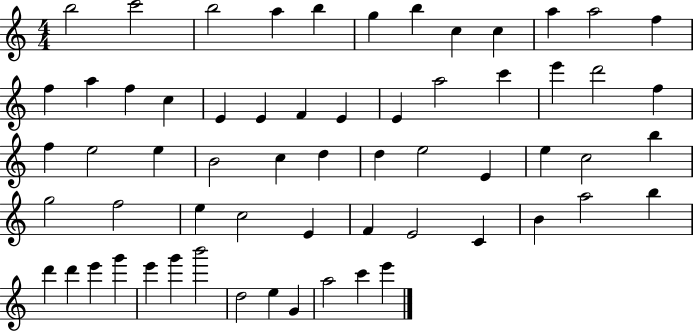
{
  \clef treble
  \numericTimeSignature
  \time 4/4
  \key c \major
  b''2 c'''2 | b''2 a''4 b''4 | g''4 b''4 c''4 c''4 | a''4 a''2 f''4 | \break f''4 a''4 f''4 c''4 | e'4 e'4 f'4 e'4 | e'4 a''2 c'''4 | e'''4 d'''2 f''4 | \break f''4 e''2 e''4 | b'2 c''4 d''4 | d''4 e''2 e'4 | e''4 c''2 b''4 | \break g''2 f''2 | e''4 c''2 e'4 | f'4 e'2 c'4 | b'4 a''2 b''4 | \break d'''4 d'''4 e'''4 g'''4 | e'''4 g'''4 b'''2 | d''2 e''4 g'4 | a''2 c'''4 e'''4 | \break \bar "|."
}